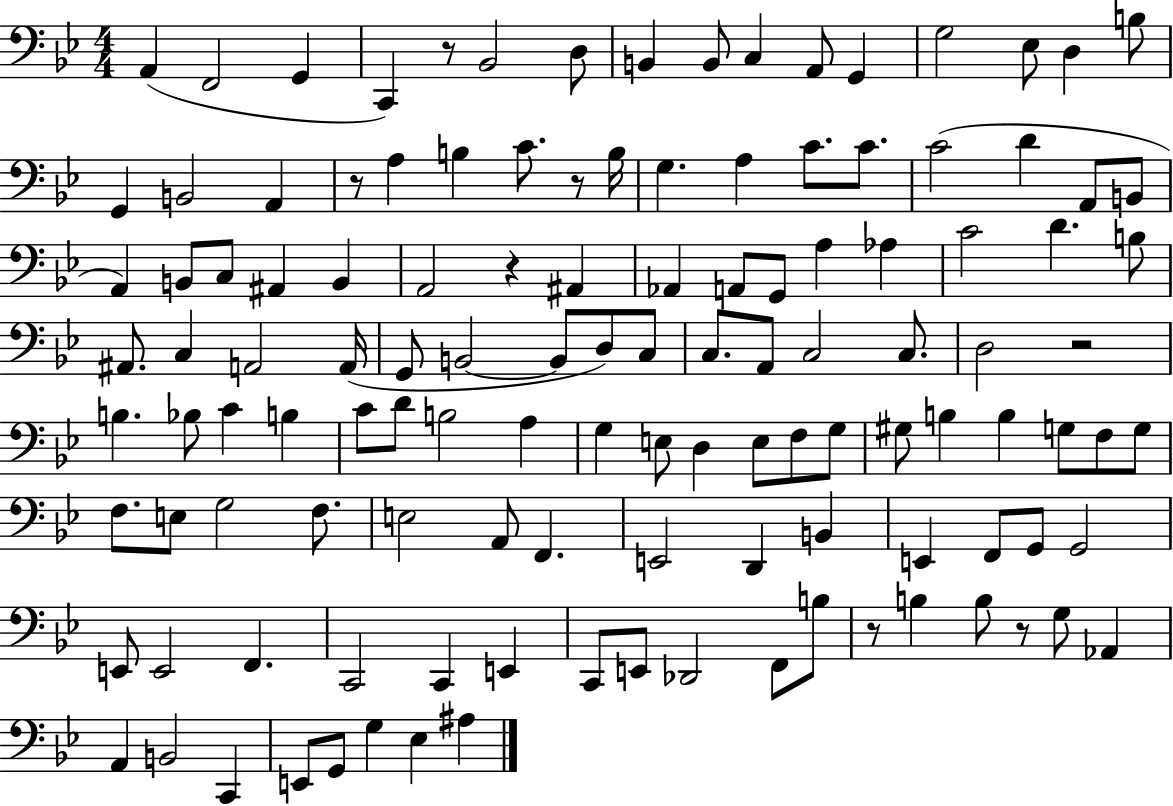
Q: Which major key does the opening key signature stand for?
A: Bb major